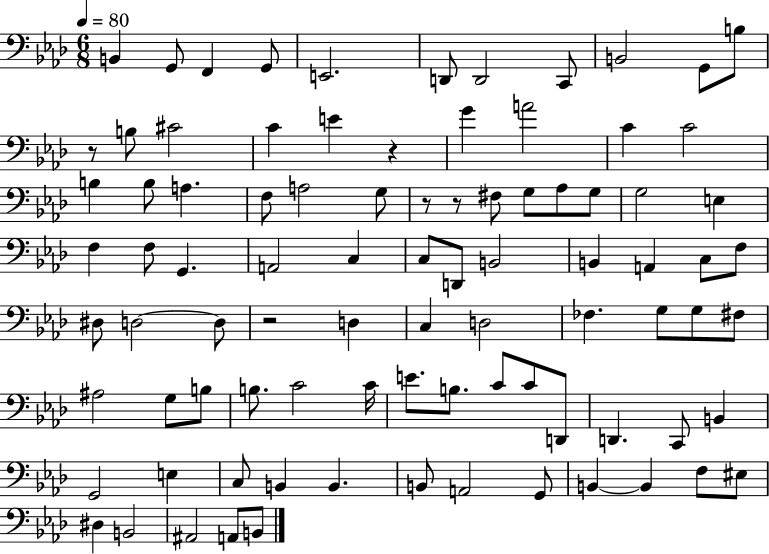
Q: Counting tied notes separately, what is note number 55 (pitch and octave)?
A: G3